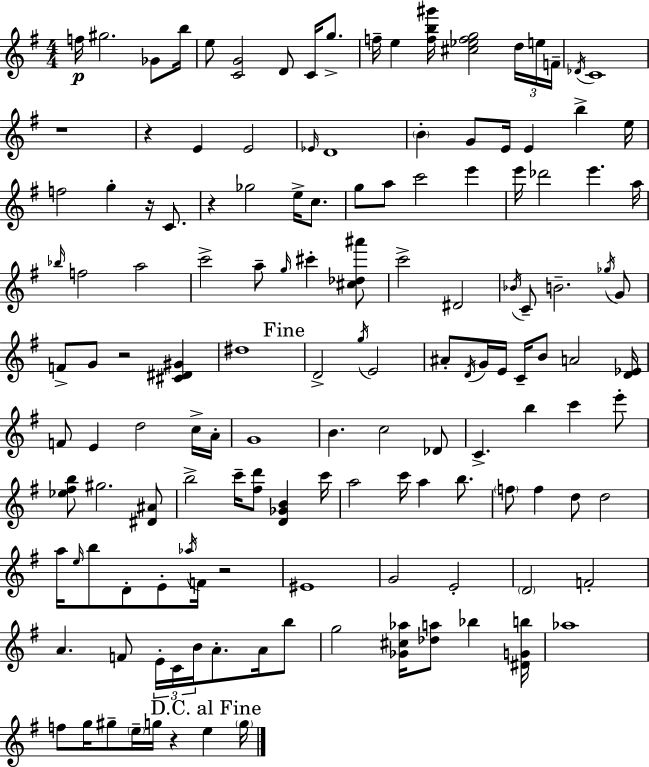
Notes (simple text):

F5/s G#5/h. Gb4/e B5/s E5/e [C4,G4]/h D4/e C4/s G5/e. F5/s E5/q [F5,B5,G#6]/s [C#5,Eb5,F5,G5]/h 3(D5/s E5/s F4/s) {Db4/s} C4/w R/w R/q E4/q E4/h {Eb4/s} D4/w B4/q G4/e E4/s E4/q B5/q E5/s F5/h G5/q R/s C4/e. R/q Gb5/h E5/s C5/e. G5/e A5/e C6/h E6/q E6/s Db6/h E6/q. A5/s {Bb5/s} F5/h A5/h C6/h A5/e {G5/s} C#6/q [C#5,Db5,A#6]/e C6/h D#4/h {Bb4/s} C4/e B4/h. {Gb5/s} G4/e F4/e G4/e R/h [C#4,D#4,G#4]/q D#5/w D4/h {G5/s} E4/h A#4/e {D4/s} G4/s E4/s C4/s B4/e A4/h [D4,Eb4]/s F4/e E4/q D5/h C5/s A4/s G4/w B4/q. C5/h Db4/e C4/q. B5/q C6/q E6/e [Eb5,F#5,B5]/e G#5/h. [D#4,A#4]/e B5/h C6/s [F#5,D6]/e [D4,Gb4,B4]/q C6/s A5/h C6/s A5/q B5/e. F5/e F5/q D5/e D5/h A5/s {E5/s} B5/e D4/e E4/e {Ab5/s} F4/s R/h E#4/w G4/h E4/h D4/h F4/h A4/q. F4/e 3(E4/s C4/s B4/s) A4/e. A4/s B5/e G5/h [Gb4,C#5,Ab5]/s [Db5,A5]/e Bb5/q [D#4,G4,B5]/s Ab5/w F5/e G5/s G#5/e E5/s G5/s R/q E5/q G5/s